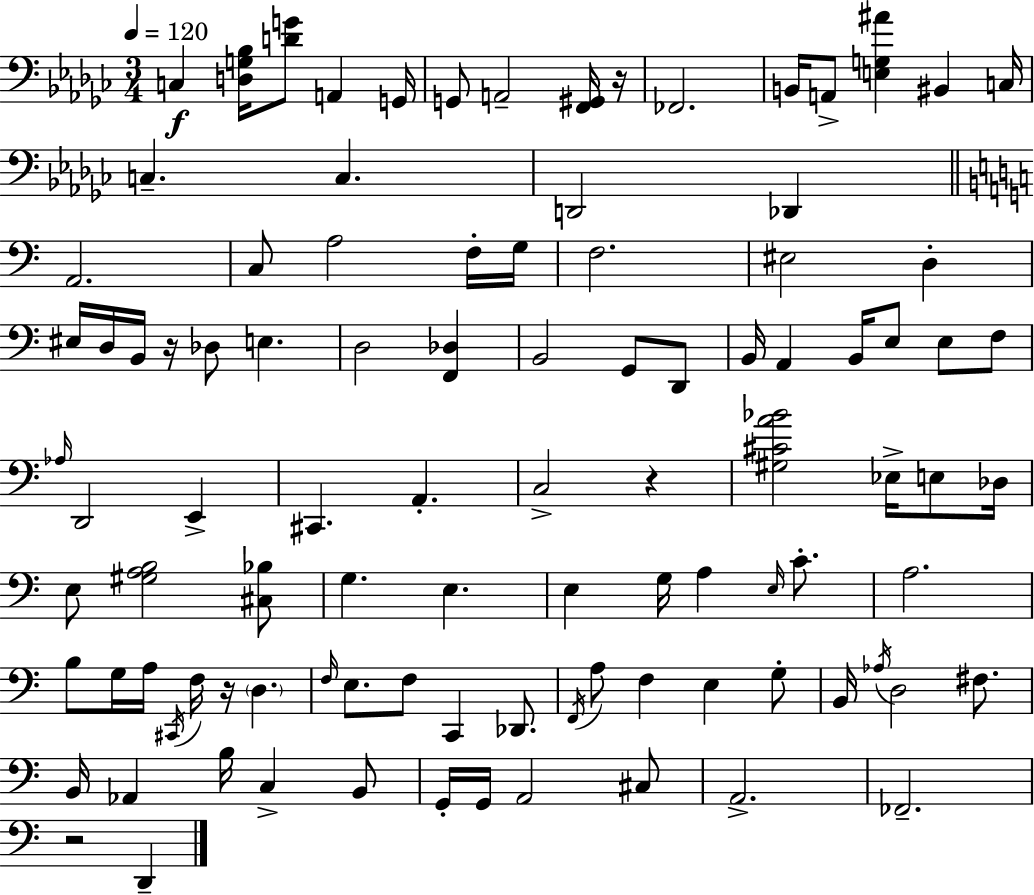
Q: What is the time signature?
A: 3/4